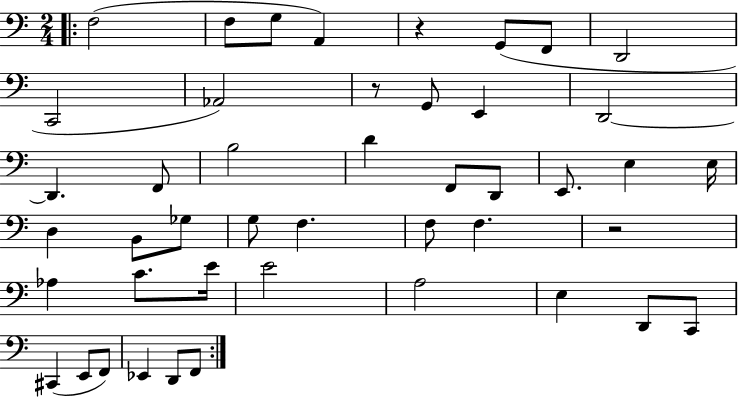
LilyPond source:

{
  \clef bass
  \numericTimeSignature
  \time 2/4
  \key c \major
  \repeat volta 2 { \bar ".|:" f2( | f8 g8 a,4) | r4 g,8( f,8 | d,2 | \break c,2 | aes,2) | r8 g,8 e,4 | d,2~ | \break d,4. f,8 | b2 | d'4 f,8 d,8 | e,8. e4 e16 | \break d4 b,8 ges8 | g8 f4. | f8 f4. | r2 | \break aes4 c'8. e'16 | e'2 | a2 | e4 d,8 c,8 | \break cis,4( e,8 f,8) | ees,4 d,8 f,8 | }
}